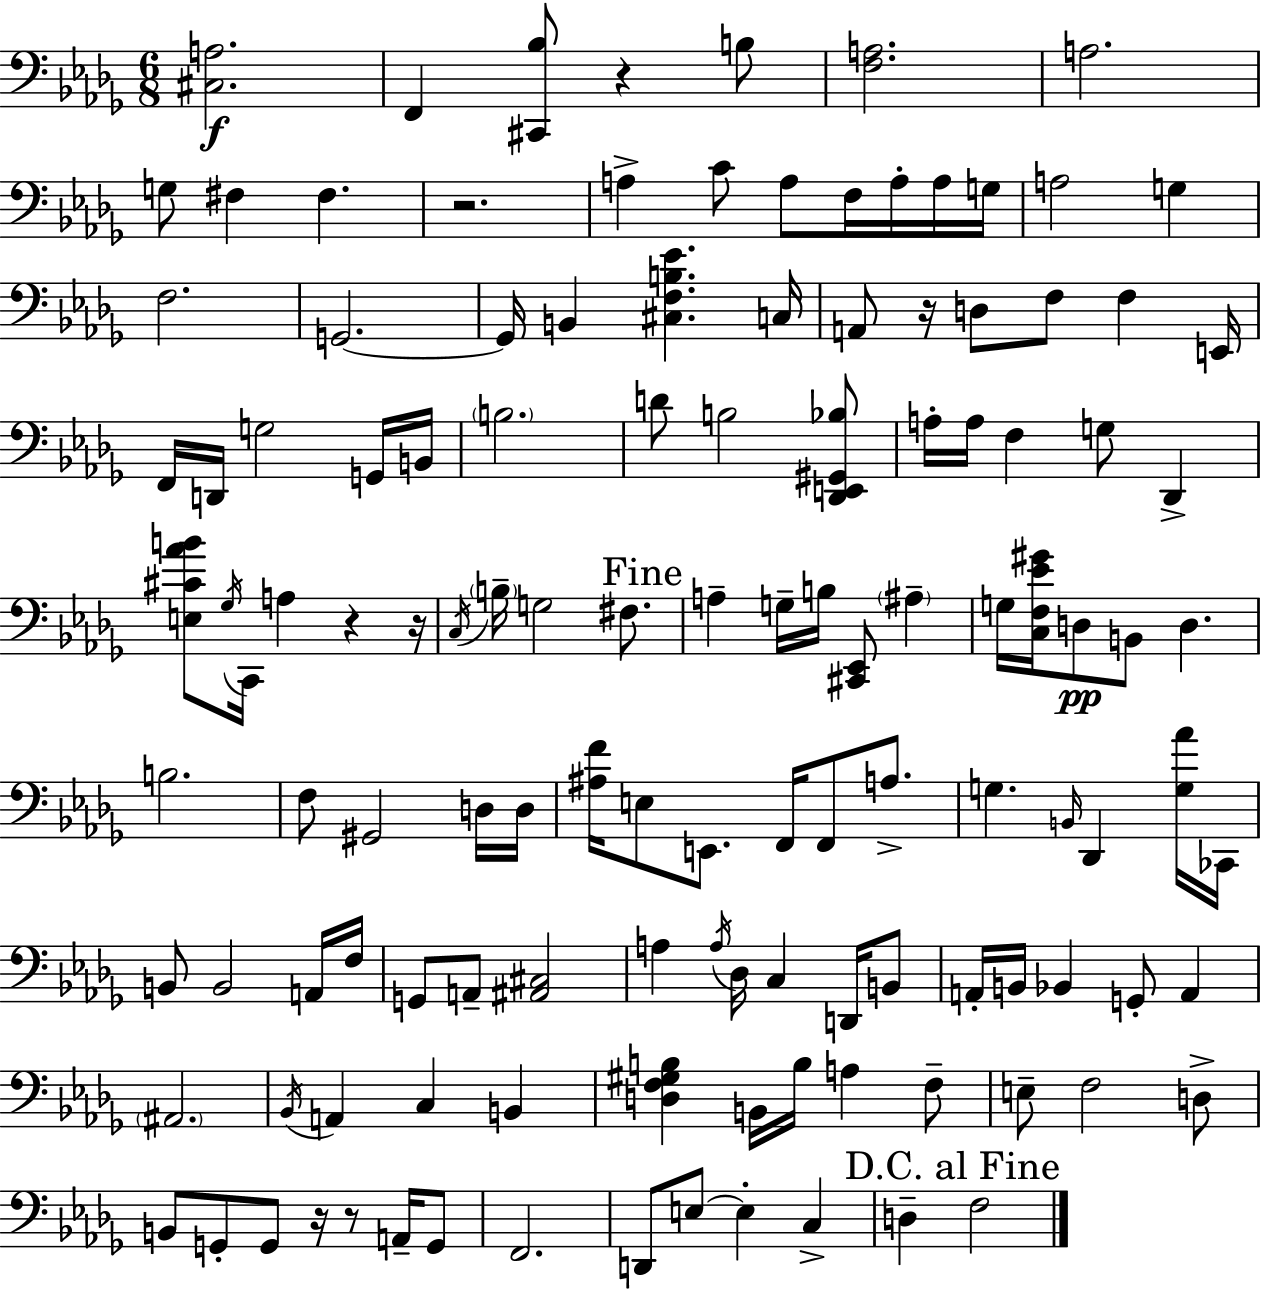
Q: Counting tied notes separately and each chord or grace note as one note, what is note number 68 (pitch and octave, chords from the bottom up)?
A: E3